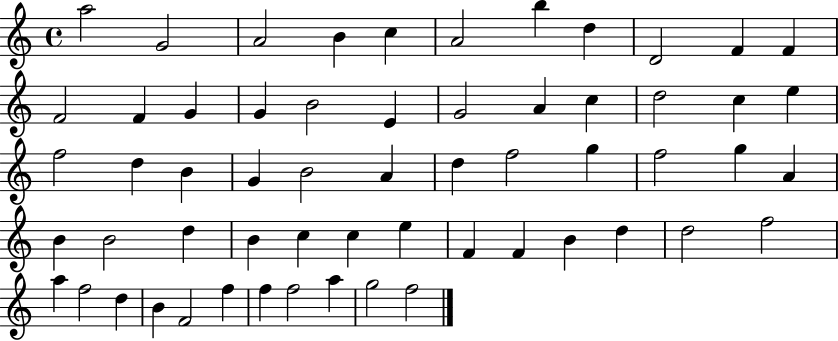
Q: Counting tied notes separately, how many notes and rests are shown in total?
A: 59